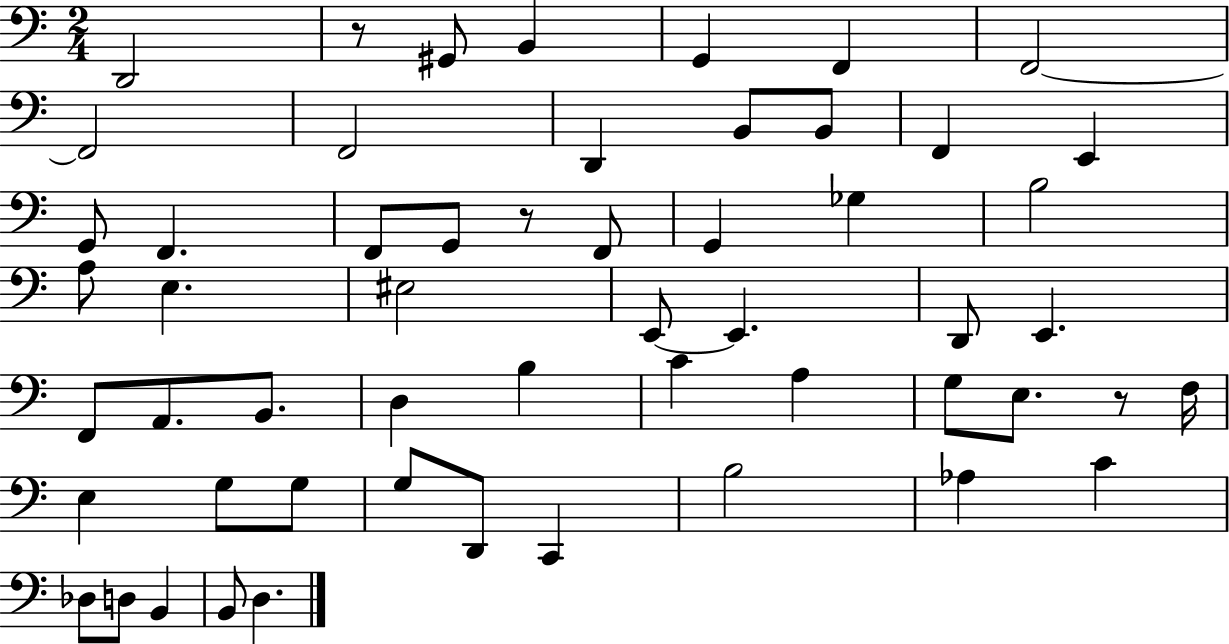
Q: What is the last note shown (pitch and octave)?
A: D3